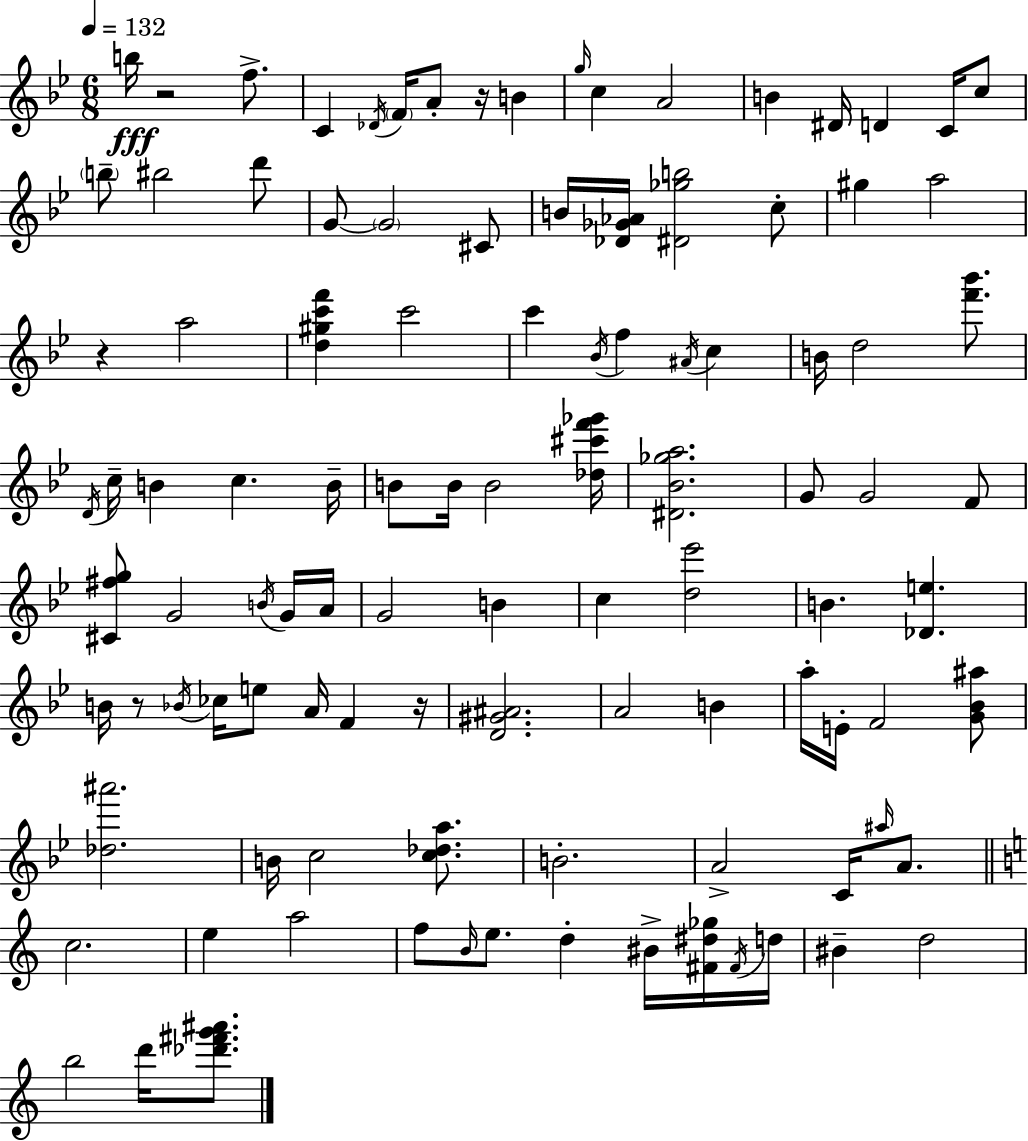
B5/s R/h F5/e. C4/q {Db4/s} F4/s A4/e R/s B4/q {G5/s} C5/q A4/h B4/q D#4/s D4/q C4/s C5/e B5/e B#5/h D6/e G4/e G4/h C#4/e B4/s [Db4,Gb4,Ab4]/s [D#4,Gb5,B5]/h C5/e G#5/q A5/h R/q A5/h [D5,G#5,C6,F6]/q C6/h C6/q {Bb4/s} F5/q {A#4/s} C5/q B4/s D5/h [F6,Bb6]/e. {D4/s} C5/s B4/q C5/q. B4/s B4/e B4/s B4/h [Db5,C#6,F6,Gb6]/s [D#4,Bb4,Gb5,A5]/h. G4/e G4/h F4/e [C#4,F#5,G5]/e G4/h {B4/s} G4/s A4/s G4/h B4/q C5/q [D5,Eb6]/h B4/q. [Db4,E5]/q. B4/s R/e {Bb4/s} Cb5/s E5/e A4/s F4/q R/s [D4,G#4,A#4]/h. A4/h B4/q A5/s E4/s F4/h [G4,Bb4,A#5]/e [Db5,A#6]/h. B4/s C5/h [C5,Db5,A5]/e. B4/h. A4/h C4/s {A#5/s} A4/e. C5/h. E5/q A5/h F5/e {B4/s} E5/e. D5/q B#4/s [F#4,D#5,Gb5]/s {F#4/s} D5/s B#4/q D5/h B5/h D6/s [Db6,F#6,G6,A#6]/e.